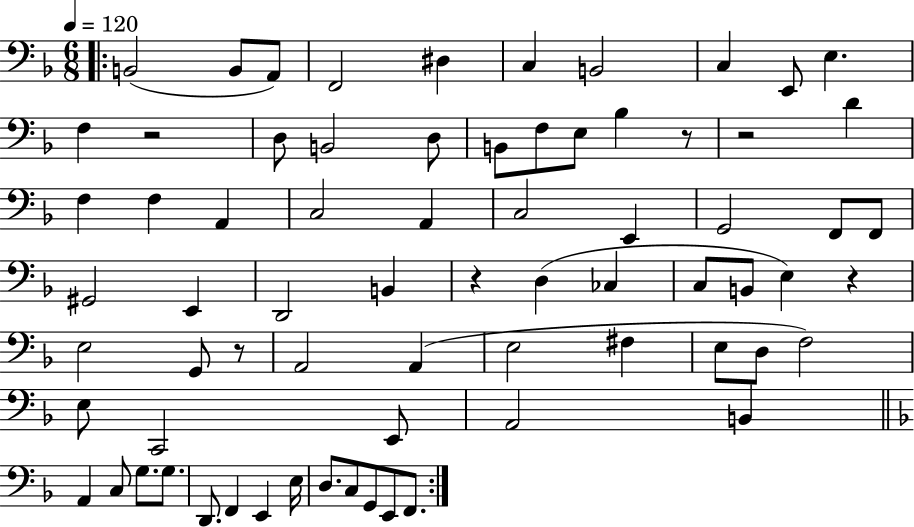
B2/h B2/e A2/e F2/h D#3/q C3/q B2/h C3/q E2/e E3/q. F3/q R/h D3/e B2/h D3/e B2/e F3/e E3/e Bb3/q R/e R/h D4/q F3/q F3/q A2/q C3/h A2/q C3/h E2/q G2/h F2/e F2/e G#2/h E2/q D2/h B2/q R/q D3/q Cb3/q C3/e B2/e E3/q R/q E3/h G2/e R/e A2/h A2/q E3/h F#3/q E3/e D3/e F3/h E3/e C2/h E2/e A2/h B2/q A2/q C3/e G3/e. G3/e. D2/e. F2/q E2/q E3/s D3/e. C3/e G2/e E2/e F2/e.